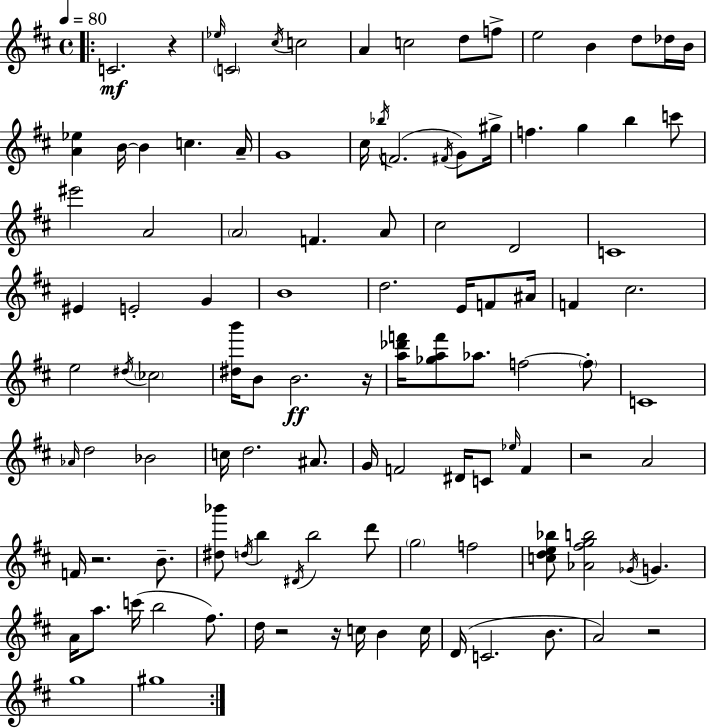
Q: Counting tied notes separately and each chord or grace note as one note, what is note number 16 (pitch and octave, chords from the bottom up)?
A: B4